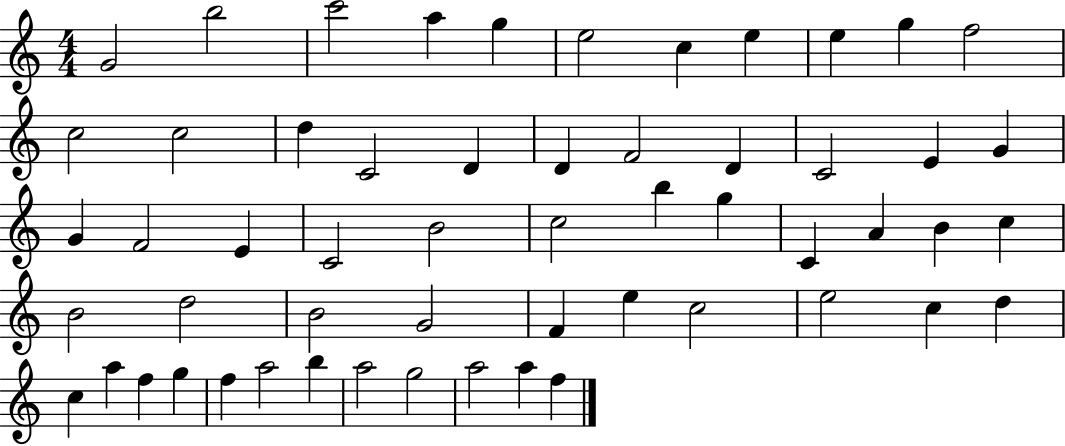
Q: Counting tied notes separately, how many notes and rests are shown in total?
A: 56